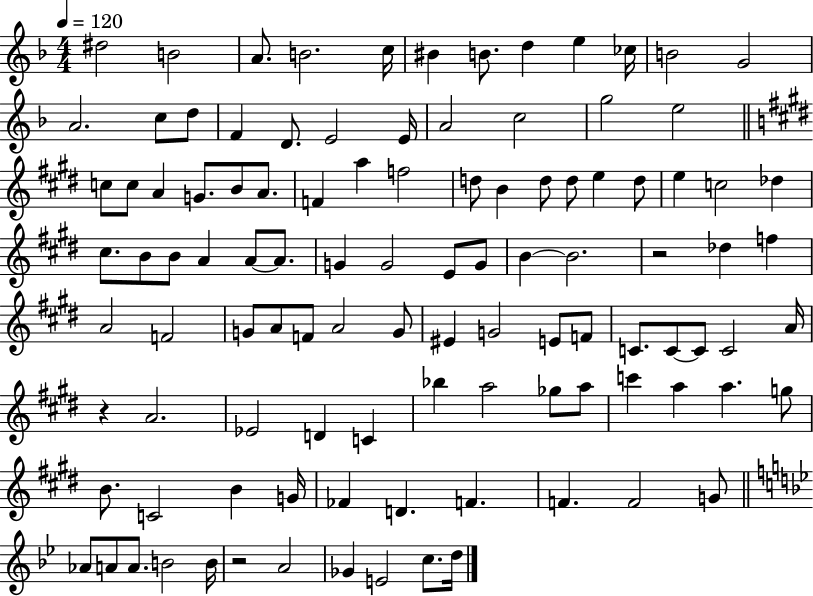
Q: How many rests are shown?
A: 3